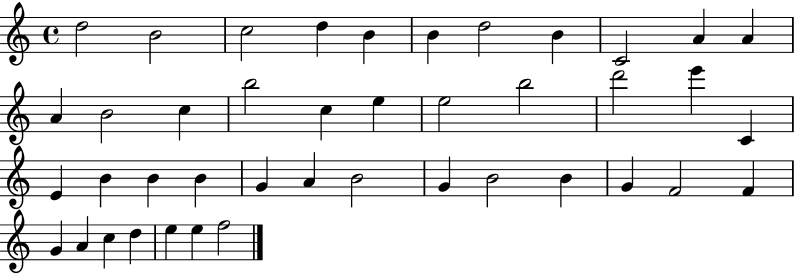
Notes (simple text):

D5/h B4/h C5/h D5/q B4/q B4/q D5/h B4/q C4/h A4/q A4/q A4/q B4/h C5/q B5/h C5/q E5/q E5/h B5/h D6/h E6/q C4/q E4/q B4/q B4/q B4/q G4/q A4/q B4/h G4/q B4/h B4/q G4/q F4/h F4/q G4/q A4/q C5/q D5/q E5/q E5/q F5/h